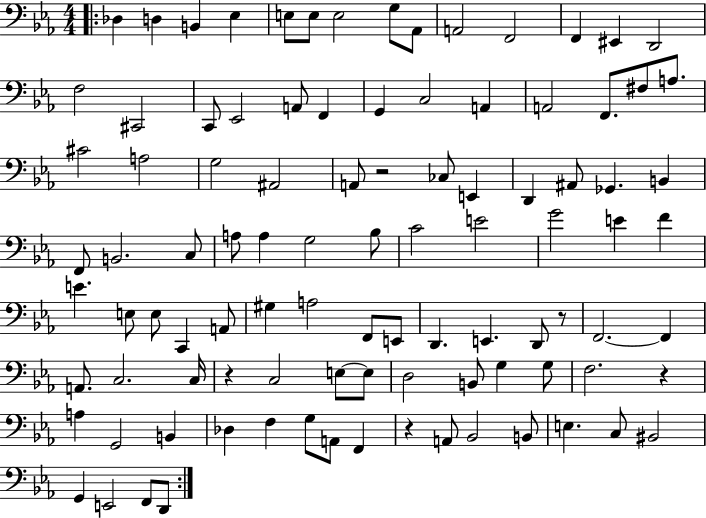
Db3/q D3/q B2/q Eb3/q E3/e E3/e E3/h G3/e Ab2/e A2/h F2/h F2/q E#2/q D2/h F3/h C#2/h C2/e Eb2/h A2/e F2/q G2/q C3/h A2/q A2/h F2/e. F#3/e A3/e. C#4/h A3/h G3/h A#2/h A2/e R/h Cb3/e E2/q D2/q A#2/e Gb2/q. B2/q F2/e B2/h. C3/e A3/e A3/q G3/h Bb3/e C4/h E4/h G4/h E4/q F4/q E4/q. E3/e E3/e C2/q A2/e G#3/q A3/h F2/e E2/e D2/q. E2/q. D2/e R/e F2/h. F2/q A2/e. C3/h. C3/s R/q C3/h E3/e E3/e D3/h B2/e G3/q G3/e F3/h. R/q A3/q G2/h B2/q Db3/q F3/q G3/e A2/e F2/q R/q A2/e Bb2/h B2/e E3/q. C3/e B#2/h G2/q E2/h F2/e D2/e